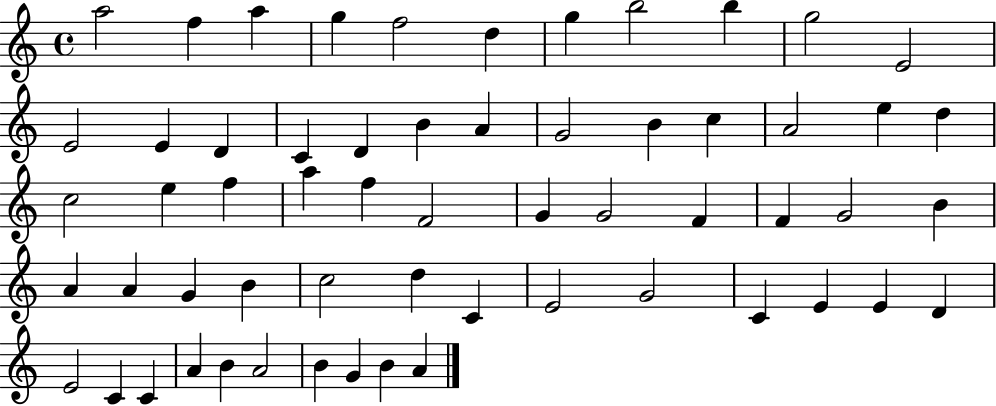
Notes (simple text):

A5/h F5/q A5/q G5/q F5/h D5/q G5/q B5/h B5/q G5/h E4/h E4/h E4/q D4/q C4/q D4/q B4/q A4/q G4/h B4/q C5/q A4/h E5/q D5/q C5/h E5/q F5/q A5/q F5/q F4/h G4/q G4/h F4/q F4/q G4/h B4/q A4/q A4/q G4/q B4/q C5/h D5/q C4/q E4/h G4/h C4/q E4/q E4/q D4/q E4/h C4/q C4/q A4/q B4/q A4/h B4/q G4/q B4/q A4/q